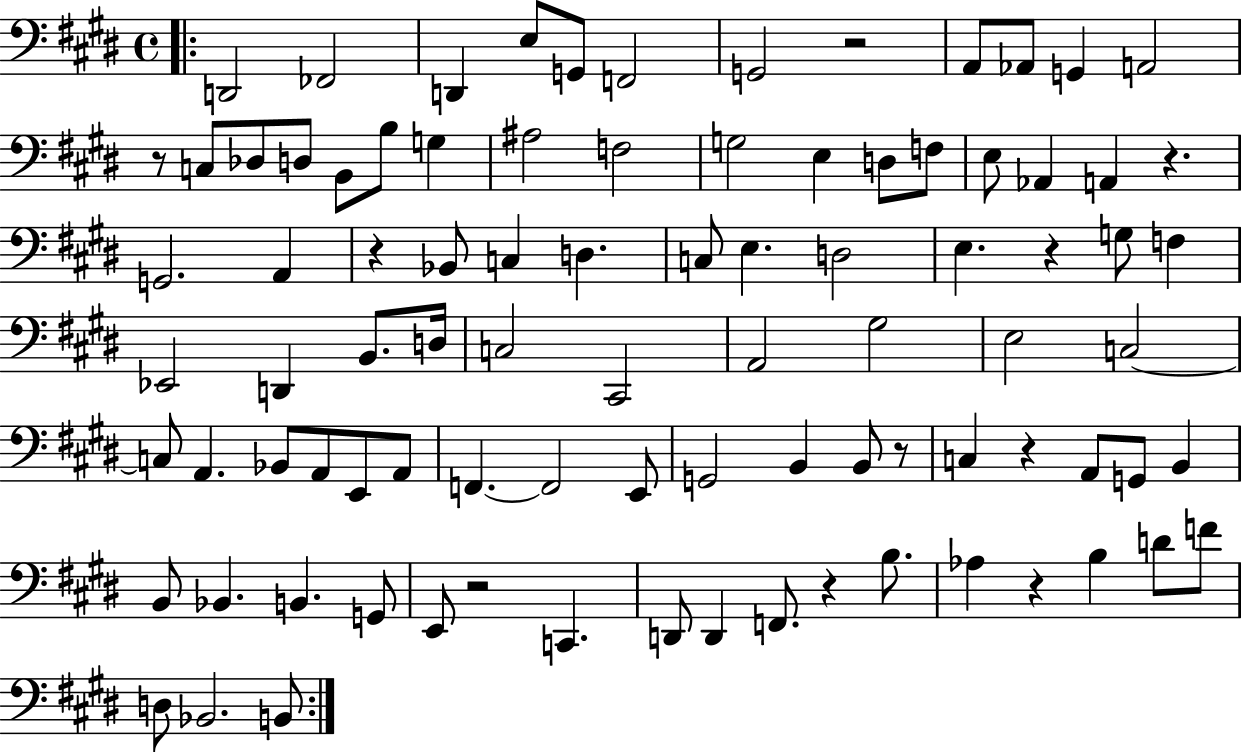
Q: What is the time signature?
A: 4/4